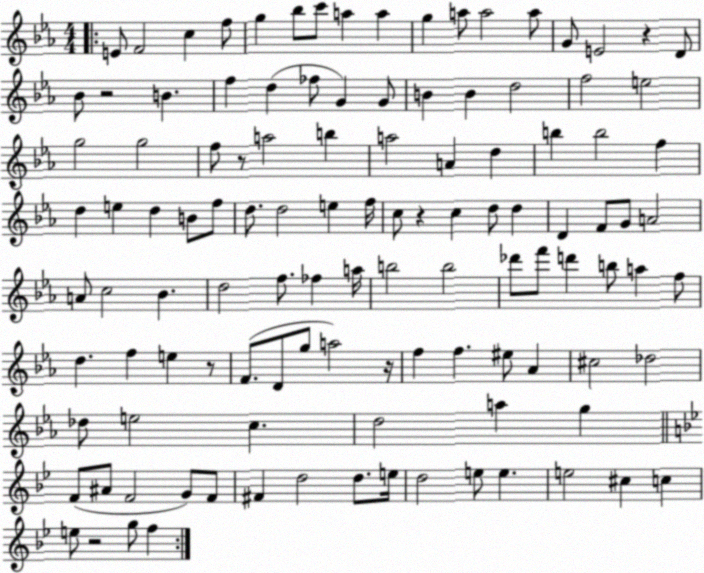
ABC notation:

X:1
T:
M:4/4
L:1/8
K:Eb
|: =E F4 c2 f | g2 b c' =a2 =a2 | g2 =a =a4 =a | G =E4 z2 D |
B z4 =B3 | f2 (d2 _f G2) G | =B2 =B2 d4 | f4 =e4 |
g4 g4 | f z =a4 =b2 | =a4 =A2 d2 | =b2 =b4 f2 |
d2 =e2 d2 =B f | d3/2 d4 =e2 f/2 | c z2 c2 d d2 | D2 F G =A4 |
=A c4 B3 | d4 f3/2 _f2 =a/2 | =b4 =b4 | _d' f' =d'2 =b =a2 f |
d3 f2 =e2 z | (F3/2 D g =a4) z/2 | f2 f3 ^e A2 | ^c4 _d4 |
_d =e4 c3 | d4 =a2 g2 ||
K:Gm
(F ^A F4 G) F | ^F2 d4 d3/2 =e/2 | d4 =e =e3 | =e4 ^c2 =c2 |
=e z4 g f2 :|